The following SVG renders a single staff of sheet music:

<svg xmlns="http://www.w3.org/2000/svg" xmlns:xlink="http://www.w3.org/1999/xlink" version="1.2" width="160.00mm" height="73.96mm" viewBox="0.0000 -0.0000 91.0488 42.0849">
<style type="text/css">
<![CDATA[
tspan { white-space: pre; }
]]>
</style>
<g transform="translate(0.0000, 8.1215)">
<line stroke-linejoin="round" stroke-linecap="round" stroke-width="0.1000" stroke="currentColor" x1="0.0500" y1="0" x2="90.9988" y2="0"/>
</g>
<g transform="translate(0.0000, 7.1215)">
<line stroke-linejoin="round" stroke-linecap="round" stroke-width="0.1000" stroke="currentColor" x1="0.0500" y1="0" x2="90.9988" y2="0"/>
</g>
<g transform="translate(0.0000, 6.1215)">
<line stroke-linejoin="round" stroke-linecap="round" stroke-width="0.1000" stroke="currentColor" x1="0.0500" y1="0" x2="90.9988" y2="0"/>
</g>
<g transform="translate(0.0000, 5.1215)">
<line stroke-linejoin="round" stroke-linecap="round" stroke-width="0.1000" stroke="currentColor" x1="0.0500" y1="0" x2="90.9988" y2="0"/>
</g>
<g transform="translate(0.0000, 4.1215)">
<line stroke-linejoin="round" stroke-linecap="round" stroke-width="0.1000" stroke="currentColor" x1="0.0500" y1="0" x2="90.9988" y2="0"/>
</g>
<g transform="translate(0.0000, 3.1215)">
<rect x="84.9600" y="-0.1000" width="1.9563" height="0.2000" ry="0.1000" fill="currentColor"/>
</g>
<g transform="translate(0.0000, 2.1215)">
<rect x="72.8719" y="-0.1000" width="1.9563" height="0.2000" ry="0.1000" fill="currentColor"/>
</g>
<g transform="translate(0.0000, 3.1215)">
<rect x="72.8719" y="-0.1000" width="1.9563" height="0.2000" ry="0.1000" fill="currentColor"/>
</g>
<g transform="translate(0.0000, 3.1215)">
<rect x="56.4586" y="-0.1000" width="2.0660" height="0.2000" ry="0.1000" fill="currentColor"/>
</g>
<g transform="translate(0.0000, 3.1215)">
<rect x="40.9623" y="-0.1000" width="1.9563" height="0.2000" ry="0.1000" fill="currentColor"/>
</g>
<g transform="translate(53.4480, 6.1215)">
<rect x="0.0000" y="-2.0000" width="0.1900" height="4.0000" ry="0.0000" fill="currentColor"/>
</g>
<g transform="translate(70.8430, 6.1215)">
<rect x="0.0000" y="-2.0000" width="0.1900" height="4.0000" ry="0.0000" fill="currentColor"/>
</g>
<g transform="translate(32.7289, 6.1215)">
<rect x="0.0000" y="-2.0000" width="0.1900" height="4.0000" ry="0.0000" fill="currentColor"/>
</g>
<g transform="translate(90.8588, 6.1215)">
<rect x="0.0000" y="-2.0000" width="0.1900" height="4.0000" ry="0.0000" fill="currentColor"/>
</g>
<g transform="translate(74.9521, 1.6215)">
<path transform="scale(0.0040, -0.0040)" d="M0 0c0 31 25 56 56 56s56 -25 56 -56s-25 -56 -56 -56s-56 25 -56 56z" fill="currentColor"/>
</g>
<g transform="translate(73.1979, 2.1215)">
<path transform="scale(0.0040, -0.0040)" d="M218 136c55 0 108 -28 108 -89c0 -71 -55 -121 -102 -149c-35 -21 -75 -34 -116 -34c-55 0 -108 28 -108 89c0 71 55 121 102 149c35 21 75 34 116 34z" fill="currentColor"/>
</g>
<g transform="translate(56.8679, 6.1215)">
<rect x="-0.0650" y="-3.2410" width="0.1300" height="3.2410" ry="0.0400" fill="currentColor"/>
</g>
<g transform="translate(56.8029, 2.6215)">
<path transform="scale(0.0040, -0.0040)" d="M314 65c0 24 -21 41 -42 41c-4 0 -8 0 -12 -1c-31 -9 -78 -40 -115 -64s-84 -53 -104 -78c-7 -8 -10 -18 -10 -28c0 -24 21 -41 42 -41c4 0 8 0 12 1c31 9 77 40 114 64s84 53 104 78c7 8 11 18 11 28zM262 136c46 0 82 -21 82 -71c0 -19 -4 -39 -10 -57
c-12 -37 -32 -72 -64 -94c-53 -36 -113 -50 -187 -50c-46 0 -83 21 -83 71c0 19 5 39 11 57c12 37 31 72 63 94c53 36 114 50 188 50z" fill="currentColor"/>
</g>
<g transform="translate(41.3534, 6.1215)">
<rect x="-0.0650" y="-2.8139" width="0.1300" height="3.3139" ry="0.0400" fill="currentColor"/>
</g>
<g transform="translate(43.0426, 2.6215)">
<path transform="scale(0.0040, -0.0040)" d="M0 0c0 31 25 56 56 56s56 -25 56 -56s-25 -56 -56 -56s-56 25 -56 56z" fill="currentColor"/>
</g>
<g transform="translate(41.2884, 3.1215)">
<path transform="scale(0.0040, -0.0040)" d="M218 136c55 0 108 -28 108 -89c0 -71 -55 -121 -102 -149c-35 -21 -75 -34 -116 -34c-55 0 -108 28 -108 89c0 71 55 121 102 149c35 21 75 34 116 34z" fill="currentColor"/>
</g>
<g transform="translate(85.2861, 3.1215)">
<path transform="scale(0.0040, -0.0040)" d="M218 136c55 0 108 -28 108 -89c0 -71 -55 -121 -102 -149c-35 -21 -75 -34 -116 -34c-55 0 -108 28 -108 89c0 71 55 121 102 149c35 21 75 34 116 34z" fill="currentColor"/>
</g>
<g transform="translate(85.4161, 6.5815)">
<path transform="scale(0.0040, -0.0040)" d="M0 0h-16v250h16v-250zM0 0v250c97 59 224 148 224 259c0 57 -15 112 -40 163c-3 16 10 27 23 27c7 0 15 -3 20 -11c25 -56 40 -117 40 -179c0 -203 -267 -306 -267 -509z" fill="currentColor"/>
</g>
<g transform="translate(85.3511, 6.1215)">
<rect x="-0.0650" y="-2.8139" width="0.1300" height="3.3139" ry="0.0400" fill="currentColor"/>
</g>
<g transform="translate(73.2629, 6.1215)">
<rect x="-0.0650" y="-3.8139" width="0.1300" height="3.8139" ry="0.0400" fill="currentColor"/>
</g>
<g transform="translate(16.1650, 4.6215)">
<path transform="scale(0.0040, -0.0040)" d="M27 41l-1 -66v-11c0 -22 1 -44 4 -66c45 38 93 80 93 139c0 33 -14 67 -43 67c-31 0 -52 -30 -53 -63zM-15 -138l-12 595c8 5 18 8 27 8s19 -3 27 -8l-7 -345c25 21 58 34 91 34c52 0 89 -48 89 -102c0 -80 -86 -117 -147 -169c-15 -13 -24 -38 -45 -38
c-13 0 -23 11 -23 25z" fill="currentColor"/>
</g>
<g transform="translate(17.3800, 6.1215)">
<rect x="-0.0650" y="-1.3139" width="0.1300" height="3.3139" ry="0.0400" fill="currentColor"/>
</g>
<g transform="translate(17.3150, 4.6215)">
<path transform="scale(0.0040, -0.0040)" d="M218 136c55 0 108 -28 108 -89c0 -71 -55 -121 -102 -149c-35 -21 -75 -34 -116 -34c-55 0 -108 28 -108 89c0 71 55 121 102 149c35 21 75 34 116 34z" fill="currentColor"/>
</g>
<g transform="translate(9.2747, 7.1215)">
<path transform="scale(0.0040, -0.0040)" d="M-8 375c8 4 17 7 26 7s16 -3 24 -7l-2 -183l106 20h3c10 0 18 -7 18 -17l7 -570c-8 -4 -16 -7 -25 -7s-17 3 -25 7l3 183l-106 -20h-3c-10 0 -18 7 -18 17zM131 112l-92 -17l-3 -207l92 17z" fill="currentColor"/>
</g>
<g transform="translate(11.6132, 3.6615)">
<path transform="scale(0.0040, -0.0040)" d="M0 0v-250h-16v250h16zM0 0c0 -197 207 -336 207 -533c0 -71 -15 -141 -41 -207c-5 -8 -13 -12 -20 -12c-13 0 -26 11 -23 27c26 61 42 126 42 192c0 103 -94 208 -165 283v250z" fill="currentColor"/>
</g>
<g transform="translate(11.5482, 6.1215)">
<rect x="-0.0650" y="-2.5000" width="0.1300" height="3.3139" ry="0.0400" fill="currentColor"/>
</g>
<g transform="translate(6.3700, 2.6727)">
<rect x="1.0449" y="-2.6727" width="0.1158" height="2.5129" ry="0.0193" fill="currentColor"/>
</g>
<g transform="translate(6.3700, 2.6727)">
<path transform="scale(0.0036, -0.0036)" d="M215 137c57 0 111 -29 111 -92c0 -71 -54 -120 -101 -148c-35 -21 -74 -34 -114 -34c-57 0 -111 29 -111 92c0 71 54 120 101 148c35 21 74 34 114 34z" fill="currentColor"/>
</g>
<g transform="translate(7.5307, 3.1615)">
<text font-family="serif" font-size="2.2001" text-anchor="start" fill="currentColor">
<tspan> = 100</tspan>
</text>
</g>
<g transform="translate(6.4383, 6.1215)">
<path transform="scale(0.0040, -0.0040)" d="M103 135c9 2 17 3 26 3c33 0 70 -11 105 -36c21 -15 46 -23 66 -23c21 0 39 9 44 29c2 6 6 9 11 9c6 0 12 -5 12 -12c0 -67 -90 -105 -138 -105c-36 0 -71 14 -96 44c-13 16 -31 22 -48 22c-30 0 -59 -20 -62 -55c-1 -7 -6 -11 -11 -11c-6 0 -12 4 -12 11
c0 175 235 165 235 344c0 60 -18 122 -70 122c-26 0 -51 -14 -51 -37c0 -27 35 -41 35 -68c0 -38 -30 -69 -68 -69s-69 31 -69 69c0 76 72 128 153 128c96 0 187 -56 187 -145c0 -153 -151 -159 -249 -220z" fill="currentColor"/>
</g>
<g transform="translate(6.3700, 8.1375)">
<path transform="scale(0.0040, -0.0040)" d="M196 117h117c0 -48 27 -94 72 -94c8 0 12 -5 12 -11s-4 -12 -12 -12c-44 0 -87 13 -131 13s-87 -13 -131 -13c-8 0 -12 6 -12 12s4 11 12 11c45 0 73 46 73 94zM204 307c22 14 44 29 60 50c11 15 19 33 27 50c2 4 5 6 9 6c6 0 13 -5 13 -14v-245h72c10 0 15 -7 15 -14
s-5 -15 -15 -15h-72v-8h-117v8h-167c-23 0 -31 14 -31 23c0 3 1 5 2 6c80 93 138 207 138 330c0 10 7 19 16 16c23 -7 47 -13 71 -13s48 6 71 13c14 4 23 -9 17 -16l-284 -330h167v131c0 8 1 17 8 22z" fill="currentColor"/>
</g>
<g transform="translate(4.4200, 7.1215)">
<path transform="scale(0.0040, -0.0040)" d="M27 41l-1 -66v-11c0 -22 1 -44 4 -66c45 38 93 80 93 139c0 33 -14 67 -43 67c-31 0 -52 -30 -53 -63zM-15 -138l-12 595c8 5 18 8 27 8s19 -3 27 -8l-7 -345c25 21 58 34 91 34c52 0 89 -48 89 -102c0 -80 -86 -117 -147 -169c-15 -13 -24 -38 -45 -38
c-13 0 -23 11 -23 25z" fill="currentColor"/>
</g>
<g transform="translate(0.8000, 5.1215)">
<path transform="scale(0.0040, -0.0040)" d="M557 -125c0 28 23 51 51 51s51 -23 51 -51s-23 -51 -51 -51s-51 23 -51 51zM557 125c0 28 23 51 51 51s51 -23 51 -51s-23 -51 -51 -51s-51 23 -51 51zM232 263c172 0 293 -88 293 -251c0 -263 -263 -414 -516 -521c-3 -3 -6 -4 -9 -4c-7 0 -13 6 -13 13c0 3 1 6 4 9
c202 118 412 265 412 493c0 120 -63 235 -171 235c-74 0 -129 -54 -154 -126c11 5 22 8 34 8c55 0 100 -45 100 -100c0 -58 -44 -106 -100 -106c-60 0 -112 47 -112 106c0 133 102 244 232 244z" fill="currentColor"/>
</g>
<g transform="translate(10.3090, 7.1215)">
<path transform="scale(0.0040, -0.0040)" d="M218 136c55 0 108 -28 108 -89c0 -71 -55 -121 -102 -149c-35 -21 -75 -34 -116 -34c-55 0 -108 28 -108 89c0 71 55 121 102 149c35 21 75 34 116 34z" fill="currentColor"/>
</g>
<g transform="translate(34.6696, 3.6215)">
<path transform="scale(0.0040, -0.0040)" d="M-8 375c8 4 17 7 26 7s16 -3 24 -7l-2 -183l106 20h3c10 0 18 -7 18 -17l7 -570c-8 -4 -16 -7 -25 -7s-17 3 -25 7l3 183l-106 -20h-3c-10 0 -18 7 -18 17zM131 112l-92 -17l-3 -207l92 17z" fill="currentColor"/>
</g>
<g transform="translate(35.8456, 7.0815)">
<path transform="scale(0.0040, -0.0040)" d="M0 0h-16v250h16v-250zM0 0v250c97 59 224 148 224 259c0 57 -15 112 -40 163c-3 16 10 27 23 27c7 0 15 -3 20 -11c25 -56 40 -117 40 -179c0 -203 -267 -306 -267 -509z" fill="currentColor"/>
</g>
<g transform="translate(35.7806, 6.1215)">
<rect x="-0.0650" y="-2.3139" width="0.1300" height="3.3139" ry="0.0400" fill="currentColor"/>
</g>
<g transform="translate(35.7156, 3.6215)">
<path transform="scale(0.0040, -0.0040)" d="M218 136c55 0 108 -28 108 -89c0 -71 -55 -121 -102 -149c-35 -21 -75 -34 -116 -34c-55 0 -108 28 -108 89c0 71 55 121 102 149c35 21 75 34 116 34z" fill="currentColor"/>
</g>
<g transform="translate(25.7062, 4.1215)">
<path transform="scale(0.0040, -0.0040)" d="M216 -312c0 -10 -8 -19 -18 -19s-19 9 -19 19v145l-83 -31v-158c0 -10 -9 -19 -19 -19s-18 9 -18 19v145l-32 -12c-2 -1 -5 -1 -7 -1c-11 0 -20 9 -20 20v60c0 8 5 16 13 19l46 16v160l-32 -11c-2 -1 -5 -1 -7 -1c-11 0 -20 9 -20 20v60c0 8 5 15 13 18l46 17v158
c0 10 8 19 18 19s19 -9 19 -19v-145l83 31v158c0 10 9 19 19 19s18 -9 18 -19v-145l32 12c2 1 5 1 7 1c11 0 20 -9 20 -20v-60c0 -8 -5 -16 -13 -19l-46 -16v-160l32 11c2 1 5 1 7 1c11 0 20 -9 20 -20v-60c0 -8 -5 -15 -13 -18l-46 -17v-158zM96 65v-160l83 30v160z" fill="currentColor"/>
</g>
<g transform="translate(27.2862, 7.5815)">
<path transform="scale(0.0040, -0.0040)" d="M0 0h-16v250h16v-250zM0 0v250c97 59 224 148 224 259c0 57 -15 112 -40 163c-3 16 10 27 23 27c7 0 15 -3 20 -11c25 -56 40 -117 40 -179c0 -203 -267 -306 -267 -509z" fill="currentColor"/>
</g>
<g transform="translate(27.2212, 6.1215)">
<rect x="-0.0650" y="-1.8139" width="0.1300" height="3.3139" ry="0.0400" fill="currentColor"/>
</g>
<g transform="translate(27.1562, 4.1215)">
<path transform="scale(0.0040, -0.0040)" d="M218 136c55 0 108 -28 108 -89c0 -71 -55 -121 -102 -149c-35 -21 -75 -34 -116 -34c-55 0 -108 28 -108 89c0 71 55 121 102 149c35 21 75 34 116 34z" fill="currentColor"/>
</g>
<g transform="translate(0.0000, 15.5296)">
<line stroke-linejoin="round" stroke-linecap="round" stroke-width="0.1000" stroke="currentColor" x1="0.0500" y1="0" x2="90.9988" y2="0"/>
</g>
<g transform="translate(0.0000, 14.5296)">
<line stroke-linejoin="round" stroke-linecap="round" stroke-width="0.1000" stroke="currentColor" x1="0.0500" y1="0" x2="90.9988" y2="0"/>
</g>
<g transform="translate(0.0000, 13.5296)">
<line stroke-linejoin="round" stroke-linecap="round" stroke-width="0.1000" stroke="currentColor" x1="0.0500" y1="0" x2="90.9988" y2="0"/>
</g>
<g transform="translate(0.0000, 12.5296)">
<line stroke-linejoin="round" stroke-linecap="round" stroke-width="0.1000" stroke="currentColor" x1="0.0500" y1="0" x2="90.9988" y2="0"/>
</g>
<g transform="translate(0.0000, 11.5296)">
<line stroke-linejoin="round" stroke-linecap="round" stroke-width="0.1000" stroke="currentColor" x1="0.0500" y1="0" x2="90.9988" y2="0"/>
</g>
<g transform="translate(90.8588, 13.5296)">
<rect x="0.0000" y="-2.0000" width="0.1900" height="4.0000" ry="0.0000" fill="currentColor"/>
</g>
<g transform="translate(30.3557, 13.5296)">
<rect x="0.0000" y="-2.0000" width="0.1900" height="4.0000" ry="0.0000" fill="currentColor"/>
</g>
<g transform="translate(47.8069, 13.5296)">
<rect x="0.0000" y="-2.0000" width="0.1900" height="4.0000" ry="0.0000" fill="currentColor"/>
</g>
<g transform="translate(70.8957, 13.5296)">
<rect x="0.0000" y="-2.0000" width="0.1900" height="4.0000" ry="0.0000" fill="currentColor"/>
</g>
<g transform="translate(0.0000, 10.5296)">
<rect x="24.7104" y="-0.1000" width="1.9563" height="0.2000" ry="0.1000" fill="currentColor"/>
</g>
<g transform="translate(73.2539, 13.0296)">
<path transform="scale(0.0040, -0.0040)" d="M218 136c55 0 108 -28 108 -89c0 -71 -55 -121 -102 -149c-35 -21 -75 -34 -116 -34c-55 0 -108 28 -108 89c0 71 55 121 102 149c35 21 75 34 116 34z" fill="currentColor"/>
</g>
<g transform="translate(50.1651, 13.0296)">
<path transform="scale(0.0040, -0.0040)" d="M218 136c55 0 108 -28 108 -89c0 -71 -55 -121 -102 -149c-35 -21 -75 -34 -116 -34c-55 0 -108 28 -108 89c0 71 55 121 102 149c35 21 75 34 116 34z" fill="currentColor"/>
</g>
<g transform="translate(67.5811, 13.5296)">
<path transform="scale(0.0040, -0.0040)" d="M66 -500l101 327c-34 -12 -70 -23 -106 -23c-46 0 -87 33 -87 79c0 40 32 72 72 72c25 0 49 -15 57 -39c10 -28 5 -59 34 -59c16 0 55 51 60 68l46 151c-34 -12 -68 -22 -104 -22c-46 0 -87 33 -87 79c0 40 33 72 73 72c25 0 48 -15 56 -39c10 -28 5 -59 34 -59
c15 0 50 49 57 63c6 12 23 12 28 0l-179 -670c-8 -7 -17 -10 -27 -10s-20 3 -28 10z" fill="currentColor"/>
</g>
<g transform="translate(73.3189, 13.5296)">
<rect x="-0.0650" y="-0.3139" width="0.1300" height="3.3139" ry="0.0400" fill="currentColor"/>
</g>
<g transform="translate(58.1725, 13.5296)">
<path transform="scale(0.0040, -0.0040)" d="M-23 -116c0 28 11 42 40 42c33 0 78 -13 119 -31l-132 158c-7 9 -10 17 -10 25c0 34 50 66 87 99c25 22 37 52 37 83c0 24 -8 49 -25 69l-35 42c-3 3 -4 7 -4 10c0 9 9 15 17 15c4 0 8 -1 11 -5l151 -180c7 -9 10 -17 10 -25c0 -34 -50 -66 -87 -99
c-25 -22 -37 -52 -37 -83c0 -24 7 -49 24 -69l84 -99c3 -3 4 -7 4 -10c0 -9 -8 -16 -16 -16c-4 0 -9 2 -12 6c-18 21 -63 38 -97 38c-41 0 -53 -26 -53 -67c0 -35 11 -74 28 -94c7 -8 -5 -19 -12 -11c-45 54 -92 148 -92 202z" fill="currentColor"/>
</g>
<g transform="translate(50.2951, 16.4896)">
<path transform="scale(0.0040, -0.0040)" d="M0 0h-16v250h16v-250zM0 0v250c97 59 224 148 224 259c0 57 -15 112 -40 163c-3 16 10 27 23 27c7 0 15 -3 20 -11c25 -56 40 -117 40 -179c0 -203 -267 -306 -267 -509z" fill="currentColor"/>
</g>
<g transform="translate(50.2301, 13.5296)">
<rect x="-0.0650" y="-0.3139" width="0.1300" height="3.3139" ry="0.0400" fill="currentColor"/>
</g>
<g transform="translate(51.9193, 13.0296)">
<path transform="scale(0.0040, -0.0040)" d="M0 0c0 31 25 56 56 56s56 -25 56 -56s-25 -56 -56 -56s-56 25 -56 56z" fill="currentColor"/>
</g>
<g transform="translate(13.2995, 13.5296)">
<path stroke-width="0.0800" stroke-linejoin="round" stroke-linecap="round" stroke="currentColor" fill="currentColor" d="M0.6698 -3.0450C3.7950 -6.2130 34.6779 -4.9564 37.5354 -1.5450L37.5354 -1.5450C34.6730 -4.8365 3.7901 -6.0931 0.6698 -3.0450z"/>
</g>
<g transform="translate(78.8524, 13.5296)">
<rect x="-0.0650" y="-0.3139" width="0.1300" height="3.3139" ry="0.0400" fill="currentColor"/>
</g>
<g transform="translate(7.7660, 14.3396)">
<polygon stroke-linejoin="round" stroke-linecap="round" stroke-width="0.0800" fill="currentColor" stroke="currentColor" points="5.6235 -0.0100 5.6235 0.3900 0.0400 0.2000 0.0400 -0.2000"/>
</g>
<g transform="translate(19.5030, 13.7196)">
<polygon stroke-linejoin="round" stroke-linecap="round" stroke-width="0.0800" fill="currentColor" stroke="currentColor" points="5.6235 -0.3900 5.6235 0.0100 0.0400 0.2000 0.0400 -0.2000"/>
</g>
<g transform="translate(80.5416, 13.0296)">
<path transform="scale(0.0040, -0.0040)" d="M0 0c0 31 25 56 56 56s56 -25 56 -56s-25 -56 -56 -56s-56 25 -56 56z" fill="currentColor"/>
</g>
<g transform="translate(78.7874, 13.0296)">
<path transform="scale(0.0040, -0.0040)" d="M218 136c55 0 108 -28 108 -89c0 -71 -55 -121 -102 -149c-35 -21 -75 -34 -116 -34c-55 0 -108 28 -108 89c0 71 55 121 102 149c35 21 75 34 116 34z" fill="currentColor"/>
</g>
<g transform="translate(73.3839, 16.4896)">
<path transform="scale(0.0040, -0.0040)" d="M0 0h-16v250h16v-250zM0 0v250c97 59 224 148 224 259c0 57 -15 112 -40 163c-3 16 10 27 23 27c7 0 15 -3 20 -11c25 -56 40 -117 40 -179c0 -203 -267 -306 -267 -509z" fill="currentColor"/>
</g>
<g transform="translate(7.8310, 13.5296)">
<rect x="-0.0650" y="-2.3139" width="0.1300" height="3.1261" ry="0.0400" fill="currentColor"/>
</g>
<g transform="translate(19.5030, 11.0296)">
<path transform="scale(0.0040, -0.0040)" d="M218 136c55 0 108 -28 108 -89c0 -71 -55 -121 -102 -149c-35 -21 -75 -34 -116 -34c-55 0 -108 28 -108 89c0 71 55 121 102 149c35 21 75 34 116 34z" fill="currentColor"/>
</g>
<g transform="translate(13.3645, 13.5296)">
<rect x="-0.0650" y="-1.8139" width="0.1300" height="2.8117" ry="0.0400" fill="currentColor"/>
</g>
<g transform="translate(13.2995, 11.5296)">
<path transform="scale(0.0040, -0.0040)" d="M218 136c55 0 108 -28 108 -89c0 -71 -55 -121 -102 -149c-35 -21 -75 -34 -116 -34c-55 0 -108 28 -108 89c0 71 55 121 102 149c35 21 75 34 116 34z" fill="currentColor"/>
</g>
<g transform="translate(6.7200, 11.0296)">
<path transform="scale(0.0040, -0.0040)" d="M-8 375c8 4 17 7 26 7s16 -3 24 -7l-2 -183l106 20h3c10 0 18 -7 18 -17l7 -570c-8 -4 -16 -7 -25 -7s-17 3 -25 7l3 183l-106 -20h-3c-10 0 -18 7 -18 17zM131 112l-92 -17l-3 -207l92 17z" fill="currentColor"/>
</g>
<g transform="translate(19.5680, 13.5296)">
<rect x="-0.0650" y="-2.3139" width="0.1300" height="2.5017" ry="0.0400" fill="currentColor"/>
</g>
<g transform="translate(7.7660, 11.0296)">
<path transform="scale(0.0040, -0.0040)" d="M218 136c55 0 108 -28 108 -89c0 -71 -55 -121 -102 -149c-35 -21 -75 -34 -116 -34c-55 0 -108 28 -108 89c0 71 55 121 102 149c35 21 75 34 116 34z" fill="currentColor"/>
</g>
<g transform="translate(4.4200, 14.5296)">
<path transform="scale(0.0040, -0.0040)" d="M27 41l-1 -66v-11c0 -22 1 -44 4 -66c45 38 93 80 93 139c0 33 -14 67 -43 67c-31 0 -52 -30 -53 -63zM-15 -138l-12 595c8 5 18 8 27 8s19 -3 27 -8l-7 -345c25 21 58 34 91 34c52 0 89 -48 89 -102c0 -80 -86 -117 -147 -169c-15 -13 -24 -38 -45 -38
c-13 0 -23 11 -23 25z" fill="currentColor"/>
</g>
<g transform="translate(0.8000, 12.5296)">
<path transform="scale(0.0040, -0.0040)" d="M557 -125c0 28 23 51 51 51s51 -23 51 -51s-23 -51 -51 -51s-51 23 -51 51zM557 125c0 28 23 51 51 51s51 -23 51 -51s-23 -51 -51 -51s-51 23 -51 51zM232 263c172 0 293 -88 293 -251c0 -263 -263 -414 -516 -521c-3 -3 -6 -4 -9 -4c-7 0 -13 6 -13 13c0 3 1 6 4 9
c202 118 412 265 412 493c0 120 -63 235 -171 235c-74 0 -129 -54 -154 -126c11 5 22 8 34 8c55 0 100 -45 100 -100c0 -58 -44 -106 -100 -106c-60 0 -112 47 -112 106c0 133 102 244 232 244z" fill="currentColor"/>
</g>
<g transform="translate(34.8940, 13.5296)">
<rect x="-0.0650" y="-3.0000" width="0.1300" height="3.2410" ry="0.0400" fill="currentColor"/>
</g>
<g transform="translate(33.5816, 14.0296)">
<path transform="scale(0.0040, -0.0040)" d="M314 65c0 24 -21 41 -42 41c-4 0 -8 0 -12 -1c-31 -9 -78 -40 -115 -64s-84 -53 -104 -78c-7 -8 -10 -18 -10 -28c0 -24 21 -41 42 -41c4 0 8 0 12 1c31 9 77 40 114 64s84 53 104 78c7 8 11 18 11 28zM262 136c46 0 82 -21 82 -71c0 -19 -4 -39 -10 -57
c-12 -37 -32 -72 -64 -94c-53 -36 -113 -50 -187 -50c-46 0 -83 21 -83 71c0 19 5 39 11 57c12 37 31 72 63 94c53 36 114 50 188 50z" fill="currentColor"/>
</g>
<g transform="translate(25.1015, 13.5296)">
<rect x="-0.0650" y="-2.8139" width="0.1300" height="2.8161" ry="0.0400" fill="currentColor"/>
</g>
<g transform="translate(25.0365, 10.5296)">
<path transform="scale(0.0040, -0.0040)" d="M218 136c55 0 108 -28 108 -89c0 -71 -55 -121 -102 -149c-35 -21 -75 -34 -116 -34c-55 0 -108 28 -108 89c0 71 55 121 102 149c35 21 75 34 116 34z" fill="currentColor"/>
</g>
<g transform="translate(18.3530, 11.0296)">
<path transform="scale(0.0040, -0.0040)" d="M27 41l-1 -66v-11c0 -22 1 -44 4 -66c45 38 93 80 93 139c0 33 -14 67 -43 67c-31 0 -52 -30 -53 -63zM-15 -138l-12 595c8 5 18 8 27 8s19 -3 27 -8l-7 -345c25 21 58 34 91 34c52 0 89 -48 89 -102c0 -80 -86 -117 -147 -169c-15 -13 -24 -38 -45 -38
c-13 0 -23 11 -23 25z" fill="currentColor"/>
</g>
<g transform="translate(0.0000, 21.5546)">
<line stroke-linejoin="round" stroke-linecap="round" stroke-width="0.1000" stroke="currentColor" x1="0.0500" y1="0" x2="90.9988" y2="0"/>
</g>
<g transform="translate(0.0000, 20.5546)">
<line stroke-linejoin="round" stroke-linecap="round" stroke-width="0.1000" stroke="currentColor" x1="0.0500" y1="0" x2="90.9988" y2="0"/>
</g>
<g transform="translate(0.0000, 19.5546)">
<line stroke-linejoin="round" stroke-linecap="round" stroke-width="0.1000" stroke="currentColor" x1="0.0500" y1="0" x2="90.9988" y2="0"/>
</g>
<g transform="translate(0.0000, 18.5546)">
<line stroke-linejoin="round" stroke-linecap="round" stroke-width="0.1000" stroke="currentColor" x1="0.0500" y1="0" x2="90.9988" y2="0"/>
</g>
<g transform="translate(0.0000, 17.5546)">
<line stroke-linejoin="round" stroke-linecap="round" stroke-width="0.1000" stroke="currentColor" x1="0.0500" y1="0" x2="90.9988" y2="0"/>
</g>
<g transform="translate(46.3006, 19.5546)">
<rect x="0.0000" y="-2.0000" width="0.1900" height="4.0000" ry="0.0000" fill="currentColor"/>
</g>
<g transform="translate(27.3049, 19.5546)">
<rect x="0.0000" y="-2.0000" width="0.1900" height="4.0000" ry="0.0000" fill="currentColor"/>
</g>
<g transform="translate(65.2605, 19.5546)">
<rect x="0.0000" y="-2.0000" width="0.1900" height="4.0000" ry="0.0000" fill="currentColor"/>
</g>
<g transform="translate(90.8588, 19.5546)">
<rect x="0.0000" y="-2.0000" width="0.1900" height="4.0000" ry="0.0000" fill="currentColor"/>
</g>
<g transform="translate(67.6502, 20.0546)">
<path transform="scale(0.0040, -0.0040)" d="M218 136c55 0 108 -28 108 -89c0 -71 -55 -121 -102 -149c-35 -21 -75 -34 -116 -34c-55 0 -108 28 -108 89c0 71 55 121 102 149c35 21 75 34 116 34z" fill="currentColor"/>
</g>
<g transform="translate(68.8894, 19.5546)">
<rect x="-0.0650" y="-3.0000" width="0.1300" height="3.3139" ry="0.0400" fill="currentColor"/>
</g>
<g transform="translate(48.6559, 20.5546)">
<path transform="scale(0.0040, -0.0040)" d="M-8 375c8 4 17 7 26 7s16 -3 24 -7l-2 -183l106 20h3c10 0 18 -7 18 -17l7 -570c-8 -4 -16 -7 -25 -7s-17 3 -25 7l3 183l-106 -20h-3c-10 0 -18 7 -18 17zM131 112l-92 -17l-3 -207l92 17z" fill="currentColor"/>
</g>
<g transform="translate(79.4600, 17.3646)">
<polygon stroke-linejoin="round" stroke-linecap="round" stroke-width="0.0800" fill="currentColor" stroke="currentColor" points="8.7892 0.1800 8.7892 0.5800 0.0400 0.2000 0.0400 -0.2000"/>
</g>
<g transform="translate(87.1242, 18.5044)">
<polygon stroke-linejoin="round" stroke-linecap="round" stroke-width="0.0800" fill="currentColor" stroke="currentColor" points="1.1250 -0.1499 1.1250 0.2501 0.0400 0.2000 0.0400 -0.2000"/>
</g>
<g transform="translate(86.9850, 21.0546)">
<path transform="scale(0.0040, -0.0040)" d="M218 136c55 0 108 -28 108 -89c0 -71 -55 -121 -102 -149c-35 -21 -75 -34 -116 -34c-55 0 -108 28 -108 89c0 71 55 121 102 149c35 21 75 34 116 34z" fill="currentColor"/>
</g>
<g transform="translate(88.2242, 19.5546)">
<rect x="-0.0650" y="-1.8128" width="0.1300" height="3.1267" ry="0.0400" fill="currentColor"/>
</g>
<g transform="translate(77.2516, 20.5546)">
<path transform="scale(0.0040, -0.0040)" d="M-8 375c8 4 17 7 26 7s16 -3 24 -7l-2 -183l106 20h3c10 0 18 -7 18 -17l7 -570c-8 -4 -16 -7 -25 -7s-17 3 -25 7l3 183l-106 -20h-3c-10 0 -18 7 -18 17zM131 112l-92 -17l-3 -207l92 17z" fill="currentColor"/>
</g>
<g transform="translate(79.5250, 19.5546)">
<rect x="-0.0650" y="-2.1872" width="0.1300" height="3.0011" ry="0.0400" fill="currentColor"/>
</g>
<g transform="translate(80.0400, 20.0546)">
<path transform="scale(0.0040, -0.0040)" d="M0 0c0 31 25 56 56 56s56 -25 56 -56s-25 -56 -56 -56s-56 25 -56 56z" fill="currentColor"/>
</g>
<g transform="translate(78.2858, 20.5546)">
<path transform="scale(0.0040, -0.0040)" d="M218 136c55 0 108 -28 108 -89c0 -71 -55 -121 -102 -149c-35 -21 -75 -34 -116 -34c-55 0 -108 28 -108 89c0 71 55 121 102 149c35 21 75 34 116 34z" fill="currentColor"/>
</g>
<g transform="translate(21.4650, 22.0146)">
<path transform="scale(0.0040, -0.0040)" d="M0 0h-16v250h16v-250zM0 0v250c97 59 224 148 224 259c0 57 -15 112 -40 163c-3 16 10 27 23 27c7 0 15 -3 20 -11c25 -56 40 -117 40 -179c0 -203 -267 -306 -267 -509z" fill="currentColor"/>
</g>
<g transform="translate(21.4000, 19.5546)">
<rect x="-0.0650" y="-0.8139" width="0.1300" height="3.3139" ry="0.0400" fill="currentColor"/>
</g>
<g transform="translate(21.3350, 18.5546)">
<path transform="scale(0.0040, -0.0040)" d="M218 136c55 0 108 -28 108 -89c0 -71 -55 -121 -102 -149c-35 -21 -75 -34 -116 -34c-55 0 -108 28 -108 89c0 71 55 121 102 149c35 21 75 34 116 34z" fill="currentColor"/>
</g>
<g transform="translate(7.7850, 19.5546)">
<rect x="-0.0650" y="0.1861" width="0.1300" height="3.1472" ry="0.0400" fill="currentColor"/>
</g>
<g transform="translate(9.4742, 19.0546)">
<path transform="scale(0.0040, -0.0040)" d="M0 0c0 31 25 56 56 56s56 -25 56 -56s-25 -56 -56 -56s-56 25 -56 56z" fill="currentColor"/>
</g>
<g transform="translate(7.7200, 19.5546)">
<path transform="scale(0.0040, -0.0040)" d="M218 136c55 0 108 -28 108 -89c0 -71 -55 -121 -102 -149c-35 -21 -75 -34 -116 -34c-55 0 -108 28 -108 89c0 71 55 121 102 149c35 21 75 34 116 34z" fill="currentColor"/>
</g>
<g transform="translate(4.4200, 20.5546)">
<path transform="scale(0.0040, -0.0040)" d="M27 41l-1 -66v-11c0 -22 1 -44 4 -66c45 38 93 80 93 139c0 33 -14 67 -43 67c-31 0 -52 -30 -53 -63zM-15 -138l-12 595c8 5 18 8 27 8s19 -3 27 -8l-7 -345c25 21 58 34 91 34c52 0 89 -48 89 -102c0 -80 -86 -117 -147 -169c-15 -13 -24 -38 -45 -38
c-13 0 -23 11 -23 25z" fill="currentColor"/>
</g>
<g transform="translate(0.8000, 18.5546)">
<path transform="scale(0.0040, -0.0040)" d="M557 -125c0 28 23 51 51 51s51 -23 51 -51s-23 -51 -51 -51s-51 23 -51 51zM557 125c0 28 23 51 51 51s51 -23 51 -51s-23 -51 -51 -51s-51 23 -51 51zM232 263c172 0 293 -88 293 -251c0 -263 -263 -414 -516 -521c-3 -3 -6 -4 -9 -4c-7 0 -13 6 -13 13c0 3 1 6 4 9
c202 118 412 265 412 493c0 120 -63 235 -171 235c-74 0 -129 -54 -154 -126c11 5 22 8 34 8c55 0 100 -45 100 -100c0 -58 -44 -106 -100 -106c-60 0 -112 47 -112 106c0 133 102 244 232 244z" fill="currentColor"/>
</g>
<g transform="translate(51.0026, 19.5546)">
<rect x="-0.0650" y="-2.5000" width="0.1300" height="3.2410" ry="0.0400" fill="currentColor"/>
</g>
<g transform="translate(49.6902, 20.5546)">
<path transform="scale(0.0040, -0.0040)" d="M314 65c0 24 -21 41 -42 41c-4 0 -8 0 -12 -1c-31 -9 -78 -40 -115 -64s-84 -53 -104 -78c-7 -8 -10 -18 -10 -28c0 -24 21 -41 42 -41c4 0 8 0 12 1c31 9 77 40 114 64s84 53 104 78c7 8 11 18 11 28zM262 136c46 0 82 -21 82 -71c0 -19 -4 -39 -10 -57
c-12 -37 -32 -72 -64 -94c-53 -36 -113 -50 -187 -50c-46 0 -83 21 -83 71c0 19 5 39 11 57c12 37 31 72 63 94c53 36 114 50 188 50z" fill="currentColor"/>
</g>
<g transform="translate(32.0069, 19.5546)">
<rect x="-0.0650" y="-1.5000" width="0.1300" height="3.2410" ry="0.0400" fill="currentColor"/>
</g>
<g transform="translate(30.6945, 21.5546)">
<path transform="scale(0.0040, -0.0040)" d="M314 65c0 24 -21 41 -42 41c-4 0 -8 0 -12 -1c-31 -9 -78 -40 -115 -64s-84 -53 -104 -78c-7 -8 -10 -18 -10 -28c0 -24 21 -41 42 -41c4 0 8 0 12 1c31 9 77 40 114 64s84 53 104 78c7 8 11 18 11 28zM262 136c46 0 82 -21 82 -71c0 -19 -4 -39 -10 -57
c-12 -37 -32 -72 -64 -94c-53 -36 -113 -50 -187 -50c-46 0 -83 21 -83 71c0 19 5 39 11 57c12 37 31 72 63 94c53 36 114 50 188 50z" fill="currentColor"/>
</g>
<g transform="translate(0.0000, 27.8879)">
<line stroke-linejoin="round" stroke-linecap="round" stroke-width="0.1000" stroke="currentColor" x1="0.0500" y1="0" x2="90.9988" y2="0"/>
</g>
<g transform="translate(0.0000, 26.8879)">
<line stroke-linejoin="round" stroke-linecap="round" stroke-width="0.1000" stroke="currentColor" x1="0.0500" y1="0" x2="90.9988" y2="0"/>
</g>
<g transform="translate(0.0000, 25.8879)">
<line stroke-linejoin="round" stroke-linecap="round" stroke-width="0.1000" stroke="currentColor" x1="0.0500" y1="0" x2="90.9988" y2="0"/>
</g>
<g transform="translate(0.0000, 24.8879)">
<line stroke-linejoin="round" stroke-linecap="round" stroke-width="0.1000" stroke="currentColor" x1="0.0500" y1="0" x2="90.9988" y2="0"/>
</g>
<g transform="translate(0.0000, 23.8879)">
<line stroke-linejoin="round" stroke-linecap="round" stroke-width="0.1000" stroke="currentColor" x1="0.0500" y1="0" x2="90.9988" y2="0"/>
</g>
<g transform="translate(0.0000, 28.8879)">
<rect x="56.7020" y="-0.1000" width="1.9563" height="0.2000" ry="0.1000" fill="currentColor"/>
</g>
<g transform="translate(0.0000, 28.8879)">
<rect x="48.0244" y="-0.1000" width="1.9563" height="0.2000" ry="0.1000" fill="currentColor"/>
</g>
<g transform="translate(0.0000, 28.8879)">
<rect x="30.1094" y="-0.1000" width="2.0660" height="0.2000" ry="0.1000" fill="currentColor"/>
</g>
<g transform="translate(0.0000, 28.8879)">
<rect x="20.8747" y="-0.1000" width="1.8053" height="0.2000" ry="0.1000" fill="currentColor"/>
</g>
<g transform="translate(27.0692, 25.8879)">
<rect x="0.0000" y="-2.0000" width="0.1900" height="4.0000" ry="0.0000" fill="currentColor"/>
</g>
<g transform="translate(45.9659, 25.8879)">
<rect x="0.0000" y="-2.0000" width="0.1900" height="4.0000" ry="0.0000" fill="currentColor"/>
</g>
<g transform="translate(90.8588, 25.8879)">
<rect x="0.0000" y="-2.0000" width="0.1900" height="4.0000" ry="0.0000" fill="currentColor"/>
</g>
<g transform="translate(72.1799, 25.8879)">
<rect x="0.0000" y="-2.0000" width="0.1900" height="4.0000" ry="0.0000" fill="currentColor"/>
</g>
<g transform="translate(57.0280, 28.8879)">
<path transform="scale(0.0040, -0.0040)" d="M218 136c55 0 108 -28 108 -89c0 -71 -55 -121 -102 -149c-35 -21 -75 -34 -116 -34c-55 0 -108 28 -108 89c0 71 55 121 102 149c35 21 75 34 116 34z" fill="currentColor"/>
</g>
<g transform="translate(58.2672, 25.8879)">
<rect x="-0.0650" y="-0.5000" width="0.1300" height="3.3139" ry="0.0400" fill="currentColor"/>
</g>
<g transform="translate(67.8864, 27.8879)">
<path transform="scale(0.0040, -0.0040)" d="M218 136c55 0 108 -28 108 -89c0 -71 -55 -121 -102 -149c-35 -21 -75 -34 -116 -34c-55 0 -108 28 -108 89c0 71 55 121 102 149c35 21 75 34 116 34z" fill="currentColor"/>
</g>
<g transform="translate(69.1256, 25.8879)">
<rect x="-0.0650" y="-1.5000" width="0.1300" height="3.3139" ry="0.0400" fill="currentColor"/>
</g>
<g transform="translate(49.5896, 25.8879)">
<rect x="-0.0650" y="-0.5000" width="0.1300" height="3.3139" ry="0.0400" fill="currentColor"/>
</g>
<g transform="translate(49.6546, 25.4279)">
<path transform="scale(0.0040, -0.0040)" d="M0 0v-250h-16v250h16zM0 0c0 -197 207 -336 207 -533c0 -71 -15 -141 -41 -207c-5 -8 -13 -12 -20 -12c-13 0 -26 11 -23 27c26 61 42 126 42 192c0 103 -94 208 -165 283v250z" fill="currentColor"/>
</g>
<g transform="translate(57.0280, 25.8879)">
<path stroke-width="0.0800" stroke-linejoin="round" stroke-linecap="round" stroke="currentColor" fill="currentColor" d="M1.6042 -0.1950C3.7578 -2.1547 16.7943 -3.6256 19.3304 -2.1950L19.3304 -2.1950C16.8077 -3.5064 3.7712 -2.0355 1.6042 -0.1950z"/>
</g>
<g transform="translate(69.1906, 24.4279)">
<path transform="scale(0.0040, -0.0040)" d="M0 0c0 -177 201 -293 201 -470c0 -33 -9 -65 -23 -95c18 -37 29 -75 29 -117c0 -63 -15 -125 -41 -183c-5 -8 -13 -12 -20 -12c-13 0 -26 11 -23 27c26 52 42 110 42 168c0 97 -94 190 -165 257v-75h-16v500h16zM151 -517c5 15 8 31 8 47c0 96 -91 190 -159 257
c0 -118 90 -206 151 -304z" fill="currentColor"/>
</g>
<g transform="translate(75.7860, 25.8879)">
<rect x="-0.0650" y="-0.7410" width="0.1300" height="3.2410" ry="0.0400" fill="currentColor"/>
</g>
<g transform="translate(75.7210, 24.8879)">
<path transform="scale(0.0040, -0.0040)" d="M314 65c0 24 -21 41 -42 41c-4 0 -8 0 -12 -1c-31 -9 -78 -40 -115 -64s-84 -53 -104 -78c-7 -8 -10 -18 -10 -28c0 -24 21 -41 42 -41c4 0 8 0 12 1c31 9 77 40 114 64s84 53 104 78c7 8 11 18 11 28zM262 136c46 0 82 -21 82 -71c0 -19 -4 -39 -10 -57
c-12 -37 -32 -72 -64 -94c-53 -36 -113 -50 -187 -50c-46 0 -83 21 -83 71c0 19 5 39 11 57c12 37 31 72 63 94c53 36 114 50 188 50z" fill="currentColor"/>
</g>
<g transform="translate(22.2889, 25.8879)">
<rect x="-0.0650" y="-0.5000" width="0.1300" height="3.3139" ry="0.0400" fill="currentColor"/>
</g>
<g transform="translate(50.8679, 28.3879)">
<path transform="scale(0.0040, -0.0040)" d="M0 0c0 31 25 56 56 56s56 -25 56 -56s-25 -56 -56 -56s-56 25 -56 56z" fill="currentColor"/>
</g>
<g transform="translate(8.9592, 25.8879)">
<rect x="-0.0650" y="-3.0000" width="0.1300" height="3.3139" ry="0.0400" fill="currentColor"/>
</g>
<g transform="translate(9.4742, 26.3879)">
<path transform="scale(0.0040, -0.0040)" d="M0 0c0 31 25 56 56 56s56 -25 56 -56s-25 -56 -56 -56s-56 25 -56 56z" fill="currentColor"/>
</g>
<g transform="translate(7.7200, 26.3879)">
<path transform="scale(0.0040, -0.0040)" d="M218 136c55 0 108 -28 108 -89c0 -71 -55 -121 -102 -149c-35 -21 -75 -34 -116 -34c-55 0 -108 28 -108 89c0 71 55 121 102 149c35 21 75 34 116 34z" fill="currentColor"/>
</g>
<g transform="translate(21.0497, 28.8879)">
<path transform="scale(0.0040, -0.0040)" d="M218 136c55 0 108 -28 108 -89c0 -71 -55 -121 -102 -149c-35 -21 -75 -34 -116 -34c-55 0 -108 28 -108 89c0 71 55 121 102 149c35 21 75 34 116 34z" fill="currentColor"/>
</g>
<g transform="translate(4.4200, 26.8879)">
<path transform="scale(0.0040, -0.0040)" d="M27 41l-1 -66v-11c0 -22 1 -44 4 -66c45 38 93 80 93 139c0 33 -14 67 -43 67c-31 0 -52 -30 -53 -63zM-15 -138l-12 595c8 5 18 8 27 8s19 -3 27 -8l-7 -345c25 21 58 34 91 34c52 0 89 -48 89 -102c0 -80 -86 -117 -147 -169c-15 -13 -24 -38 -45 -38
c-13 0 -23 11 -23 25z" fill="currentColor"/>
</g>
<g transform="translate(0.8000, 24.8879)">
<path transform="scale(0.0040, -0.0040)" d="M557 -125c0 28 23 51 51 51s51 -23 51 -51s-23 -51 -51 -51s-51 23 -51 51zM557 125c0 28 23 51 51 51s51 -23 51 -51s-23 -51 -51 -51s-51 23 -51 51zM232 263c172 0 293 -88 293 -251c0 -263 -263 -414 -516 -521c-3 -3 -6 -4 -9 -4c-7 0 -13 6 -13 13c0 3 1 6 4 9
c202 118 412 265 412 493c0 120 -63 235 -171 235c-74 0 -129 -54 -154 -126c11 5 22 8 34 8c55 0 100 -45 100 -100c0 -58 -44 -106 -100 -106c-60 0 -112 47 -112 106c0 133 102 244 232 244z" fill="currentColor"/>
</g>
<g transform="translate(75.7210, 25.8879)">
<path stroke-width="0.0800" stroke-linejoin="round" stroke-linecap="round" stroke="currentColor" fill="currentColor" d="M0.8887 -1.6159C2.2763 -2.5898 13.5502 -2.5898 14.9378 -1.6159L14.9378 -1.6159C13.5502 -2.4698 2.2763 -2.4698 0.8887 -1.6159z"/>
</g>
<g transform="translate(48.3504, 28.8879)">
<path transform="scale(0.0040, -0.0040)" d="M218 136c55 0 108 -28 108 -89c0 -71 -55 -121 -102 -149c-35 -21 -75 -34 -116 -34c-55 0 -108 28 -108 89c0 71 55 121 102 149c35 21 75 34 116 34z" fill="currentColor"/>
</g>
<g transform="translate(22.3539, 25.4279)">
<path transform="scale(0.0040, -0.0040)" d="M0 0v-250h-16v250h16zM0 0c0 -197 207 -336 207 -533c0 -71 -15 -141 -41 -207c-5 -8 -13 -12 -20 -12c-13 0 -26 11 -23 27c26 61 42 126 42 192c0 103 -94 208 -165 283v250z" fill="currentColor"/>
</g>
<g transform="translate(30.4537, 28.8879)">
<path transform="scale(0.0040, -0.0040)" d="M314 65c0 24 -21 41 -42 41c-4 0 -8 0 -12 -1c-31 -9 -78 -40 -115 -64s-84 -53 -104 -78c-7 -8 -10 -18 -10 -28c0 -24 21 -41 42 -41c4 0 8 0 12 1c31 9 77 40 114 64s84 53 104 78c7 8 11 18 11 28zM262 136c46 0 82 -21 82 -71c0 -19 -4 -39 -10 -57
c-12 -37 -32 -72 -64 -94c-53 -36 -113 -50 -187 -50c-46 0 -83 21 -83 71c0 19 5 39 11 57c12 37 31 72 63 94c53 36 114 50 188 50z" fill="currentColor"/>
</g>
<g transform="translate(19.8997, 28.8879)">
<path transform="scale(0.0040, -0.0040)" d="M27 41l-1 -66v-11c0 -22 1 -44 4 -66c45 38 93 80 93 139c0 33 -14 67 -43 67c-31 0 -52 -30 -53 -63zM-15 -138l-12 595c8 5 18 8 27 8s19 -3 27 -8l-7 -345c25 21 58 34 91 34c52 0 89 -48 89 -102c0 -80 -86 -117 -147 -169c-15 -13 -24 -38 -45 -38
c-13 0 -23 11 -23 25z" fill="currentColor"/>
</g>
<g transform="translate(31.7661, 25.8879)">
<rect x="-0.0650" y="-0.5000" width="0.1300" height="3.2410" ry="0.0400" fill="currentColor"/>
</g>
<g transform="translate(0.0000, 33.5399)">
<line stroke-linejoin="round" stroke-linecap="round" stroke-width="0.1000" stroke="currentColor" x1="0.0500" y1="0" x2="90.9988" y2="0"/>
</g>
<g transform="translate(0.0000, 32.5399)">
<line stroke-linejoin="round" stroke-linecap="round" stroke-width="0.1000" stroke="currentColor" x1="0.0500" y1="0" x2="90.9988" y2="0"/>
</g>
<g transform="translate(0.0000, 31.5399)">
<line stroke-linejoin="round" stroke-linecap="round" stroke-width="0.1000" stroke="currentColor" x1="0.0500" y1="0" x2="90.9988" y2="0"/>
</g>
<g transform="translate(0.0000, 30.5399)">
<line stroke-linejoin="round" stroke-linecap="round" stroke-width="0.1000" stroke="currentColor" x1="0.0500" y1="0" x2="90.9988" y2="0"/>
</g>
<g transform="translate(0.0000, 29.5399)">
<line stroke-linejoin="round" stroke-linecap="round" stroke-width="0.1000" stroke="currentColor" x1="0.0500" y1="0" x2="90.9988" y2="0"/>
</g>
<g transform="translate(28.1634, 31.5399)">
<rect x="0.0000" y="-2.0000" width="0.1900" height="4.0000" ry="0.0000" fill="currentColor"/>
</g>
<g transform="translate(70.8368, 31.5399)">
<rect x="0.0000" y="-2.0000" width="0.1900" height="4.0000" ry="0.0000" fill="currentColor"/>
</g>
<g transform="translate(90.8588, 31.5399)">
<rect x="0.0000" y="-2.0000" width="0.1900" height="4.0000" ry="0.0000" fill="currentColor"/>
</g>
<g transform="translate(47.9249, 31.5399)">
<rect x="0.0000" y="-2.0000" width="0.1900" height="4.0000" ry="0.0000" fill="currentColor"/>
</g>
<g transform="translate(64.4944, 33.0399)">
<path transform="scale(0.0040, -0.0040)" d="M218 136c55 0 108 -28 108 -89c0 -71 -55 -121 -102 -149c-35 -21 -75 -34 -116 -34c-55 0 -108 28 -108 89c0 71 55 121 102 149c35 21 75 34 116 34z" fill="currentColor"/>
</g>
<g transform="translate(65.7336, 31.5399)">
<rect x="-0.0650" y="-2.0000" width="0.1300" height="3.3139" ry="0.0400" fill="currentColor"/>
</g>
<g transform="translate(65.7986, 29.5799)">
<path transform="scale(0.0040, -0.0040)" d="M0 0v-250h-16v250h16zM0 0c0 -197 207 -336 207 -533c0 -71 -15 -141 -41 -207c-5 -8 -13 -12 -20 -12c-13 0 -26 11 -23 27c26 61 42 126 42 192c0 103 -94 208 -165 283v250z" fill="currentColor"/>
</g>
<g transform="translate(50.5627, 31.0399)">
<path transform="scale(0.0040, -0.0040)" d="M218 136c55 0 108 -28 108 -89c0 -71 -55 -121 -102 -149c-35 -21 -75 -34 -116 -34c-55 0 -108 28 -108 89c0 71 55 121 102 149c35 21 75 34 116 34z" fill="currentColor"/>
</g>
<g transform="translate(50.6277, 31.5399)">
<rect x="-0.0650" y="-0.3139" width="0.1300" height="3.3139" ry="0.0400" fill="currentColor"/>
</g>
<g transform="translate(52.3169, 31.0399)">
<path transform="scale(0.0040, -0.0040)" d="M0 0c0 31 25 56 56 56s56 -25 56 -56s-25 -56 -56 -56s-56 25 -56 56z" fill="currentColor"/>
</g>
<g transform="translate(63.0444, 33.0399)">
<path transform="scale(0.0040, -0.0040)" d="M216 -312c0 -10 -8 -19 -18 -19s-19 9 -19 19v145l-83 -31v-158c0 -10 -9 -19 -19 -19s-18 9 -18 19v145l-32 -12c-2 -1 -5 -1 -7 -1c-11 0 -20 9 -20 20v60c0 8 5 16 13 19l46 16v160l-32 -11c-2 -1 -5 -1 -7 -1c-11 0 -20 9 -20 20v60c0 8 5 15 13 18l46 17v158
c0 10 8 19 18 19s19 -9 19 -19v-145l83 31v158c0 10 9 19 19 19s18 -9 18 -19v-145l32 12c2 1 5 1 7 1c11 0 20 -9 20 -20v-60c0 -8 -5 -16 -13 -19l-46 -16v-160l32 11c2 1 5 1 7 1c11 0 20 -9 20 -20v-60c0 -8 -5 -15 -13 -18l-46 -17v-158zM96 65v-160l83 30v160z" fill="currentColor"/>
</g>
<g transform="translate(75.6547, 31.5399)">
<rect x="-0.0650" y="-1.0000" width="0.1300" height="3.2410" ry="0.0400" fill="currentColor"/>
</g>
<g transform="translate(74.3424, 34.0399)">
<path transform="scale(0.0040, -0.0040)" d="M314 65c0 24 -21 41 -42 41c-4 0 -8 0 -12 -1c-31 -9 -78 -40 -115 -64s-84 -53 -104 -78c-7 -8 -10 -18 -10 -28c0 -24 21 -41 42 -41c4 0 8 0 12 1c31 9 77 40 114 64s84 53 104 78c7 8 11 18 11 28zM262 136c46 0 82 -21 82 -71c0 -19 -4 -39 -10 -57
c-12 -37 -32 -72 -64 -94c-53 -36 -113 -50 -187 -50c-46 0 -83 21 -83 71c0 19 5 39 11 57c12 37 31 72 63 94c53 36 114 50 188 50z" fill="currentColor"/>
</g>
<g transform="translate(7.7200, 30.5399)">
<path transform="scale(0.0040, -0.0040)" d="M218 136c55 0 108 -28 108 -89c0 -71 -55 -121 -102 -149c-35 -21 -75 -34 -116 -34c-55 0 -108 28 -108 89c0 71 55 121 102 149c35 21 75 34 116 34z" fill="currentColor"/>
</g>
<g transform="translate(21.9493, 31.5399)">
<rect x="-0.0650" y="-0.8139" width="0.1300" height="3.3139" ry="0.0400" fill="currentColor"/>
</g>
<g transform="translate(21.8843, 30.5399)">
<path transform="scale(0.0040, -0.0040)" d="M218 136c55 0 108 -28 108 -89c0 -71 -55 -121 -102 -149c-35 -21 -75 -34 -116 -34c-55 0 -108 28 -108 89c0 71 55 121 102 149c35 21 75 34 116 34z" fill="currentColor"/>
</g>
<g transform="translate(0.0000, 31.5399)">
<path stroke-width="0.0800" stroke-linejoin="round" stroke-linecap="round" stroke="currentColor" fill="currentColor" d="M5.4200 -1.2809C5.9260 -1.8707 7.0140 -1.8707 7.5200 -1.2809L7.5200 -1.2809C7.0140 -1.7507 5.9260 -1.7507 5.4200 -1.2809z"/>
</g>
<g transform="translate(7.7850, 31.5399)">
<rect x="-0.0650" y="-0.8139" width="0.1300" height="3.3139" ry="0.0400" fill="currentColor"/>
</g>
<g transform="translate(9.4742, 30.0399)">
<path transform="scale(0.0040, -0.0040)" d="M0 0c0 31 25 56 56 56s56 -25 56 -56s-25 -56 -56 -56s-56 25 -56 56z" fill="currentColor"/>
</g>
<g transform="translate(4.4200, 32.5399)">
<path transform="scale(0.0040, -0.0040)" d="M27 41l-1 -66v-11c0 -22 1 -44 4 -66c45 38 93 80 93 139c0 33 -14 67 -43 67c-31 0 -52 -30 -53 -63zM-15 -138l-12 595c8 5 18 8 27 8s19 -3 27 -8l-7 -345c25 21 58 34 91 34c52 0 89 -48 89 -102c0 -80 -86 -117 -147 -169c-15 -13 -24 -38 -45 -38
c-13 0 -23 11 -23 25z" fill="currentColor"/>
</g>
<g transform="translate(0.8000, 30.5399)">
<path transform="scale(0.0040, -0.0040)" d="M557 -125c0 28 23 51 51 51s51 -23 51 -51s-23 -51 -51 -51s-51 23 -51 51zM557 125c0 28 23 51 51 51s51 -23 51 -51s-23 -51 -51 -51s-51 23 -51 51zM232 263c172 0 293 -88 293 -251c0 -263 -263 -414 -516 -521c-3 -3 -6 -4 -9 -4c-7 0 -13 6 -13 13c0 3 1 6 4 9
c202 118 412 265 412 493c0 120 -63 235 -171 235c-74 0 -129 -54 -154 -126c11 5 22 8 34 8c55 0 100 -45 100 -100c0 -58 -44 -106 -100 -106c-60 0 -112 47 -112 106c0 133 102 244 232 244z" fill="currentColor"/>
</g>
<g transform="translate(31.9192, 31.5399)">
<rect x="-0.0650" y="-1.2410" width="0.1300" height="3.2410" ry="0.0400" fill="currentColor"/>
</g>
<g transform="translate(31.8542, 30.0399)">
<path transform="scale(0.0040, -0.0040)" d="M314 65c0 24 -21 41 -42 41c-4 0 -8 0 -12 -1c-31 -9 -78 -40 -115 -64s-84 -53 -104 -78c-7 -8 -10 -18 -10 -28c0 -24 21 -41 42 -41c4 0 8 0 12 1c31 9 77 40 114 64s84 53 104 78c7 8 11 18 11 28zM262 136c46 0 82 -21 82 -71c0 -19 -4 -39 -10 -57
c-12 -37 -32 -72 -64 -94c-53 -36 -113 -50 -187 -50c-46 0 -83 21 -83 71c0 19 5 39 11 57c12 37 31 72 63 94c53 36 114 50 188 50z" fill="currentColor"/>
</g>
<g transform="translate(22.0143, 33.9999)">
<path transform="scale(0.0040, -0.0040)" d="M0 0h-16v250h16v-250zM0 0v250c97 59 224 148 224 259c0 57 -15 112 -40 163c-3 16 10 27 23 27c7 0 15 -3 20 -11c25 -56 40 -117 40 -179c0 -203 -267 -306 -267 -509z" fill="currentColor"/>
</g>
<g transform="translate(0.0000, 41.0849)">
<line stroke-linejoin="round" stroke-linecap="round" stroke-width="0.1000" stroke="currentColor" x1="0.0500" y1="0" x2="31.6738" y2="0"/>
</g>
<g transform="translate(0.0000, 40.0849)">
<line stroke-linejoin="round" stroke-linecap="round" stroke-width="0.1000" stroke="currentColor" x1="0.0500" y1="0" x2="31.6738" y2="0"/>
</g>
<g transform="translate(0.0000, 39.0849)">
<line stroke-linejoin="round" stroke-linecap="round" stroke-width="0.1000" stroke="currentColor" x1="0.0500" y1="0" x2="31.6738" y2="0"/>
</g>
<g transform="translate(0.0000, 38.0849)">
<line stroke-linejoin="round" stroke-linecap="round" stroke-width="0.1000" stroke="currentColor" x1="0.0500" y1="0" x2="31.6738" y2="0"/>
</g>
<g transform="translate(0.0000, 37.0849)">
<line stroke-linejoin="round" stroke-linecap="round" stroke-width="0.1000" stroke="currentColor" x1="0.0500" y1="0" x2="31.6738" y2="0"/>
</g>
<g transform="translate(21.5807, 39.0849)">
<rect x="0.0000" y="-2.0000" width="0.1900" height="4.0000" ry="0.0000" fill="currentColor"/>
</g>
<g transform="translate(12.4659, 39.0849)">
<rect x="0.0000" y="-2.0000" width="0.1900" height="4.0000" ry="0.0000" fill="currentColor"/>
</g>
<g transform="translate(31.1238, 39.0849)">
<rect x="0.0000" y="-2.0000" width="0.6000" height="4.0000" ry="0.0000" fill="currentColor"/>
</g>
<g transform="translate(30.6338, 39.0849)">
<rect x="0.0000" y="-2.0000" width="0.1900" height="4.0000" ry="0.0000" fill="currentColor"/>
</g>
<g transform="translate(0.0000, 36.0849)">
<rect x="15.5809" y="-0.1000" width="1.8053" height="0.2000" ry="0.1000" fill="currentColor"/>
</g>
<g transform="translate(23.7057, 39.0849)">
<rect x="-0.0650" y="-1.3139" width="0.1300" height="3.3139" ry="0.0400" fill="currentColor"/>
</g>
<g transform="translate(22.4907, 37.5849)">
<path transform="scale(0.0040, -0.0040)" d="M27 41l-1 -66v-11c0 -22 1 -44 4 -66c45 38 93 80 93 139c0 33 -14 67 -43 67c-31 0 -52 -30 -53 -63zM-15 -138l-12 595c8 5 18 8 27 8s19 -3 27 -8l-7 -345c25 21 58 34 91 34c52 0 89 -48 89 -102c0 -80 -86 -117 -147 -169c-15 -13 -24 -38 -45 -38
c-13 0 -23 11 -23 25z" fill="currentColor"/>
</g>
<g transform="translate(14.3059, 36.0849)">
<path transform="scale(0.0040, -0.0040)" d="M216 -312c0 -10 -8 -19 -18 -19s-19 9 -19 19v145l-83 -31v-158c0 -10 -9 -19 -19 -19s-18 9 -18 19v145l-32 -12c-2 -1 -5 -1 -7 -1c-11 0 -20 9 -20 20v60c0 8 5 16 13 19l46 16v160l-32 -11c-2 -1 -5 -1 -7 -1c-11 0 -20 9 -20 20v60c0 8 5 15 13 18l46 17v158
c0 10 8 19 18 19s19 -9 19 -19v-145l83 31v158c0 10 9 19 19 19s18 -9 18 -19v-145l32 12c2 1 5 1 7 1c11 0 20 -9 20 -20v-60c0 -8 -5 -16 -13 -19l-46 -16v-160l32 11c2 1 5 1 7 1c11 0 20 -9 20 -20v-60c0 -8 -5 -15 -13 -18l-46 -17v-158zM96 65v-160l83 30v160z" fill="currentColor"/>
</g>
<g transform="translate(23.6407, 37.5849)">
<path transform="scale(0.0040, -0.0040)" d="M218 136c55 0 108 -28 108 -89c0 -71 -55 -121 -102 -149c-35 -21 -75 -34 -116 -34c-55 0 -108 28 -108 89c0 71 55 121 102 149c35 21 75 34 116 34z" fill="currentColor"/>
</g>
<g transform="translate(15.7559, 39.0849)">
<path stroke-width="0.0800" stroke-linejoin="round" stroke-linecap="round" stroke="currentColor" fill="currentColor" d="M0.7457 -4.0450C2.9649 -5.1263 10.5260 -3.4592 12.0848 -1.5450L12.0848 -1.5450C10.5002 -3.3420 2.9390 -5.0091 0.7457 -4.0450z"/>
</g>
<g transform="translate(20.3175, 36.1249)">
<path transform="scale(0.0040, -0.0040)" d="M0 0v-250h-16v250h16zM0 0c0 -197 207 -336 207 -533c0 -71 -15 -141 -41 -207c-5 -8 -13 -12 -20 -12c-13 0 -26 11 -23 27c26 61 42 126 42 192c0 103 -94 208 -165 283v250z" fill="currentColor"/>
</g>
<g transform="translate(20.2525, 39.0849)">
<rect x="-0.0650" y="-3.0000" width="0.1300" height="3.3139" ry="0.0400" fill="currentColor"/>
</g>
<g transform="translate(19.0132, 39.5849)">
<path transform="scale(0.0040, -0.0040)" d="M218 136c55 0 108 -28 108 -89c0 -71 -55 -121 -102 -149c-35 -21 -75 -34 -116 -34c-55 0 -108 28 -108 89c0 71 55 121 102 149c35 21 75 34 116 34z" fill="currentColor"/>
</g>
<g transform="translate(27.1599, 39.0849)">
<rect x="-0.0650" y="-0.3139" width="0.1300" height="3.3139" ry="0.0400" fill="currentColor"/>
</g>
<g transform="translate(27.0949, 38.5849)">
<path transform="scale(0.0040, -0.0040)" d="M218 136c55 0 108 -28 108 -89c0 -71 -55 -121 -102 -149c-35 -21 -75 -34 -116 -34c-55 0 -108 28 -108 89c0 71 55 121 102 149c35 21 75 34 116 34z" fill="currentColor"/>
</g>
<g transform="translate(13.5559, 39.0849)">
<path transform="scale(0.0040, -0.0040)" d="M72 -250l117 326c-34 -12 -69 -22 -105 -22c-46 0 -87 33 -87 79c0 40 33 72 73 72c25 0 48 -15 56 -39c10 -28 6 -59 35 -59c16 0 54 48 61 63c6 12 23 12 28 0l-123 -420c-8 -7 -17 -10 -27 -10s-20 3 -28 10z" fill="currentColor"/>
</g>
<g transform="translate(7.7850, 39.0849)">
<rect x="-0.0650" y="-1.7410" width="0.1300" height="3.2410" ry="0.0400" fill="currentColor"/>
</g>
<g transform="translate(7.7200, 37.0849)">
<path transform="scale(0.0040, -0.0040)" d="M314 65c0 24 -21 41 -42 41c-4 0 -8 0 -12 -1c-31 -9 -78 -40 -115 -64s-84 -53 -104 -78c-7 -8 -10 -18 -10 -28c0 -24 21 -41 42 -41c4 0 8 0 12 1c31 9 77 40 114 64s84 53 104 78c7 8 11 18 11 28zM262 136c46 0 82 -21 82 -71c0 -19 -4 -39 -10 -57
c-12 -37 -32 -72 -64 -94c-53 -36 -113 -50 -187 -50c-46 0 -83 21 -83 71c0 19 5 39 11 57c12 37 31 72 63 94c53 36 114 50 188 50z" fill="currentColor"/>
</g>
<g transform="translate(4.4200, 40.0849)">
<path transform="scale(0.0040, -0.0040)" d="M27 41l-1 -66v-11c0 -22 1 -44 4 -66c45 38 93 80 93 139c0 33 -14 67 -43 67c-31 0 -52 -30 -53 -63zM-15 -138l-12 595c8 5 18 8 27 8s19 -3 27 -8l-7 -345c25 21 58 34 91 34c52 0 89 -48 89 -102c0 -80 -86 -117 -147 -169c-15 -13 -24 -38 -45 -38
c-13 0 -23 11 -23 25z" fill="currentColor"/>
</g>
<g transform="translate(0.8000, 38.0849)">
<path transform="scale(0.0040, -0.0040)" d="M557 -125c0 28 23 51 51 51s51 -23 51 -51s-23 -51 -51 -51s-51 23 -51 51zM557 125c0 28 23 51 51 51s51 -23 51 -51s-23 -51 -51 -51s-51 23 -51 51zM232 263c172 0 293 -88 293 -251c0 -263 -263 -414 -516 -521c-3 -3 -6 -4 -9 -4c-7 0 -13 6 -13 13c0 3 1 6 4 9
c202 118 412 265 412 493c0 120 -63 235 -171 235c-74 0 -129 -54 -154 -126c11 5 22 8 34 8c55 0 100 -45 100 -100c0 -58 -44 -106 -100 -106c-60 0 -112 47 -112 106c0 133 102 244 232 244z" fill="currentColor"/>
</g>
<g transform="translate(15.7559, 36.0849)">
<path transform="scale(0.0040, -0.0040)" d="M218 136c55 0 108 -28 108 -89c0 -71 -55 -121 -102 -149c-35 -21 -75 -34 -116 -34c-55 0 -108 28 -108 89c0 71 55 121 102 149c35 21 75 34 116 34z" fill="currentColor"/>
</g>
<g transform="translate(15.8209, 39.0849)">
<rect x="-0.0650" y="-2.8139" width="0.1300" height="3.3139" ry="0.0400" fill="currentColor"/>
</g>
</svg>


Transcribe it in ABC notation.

X:1
T:
M:2/4
L:1/8
Q:1/4=100
K:F clef=bass
=B,, _G,2 ^A, | =B, C3 | D4 | E3 C |
=B, (A, _B, C | C,4 | E,3/2) z2 z/2 | E, E,3 |
D,3 F, | G,,4 | =B,,4 | C,2 =B,,3/2 A,,/2 |
C,3 _E,, | E,,4 | E,,3/2 (E,,2 G,,/2 | F,4-) |
F,3 F, | G,4 | E,3 ^A,, | F,,4 |
A,4 | z (^C2 =C, | _G,2 E,2) |]